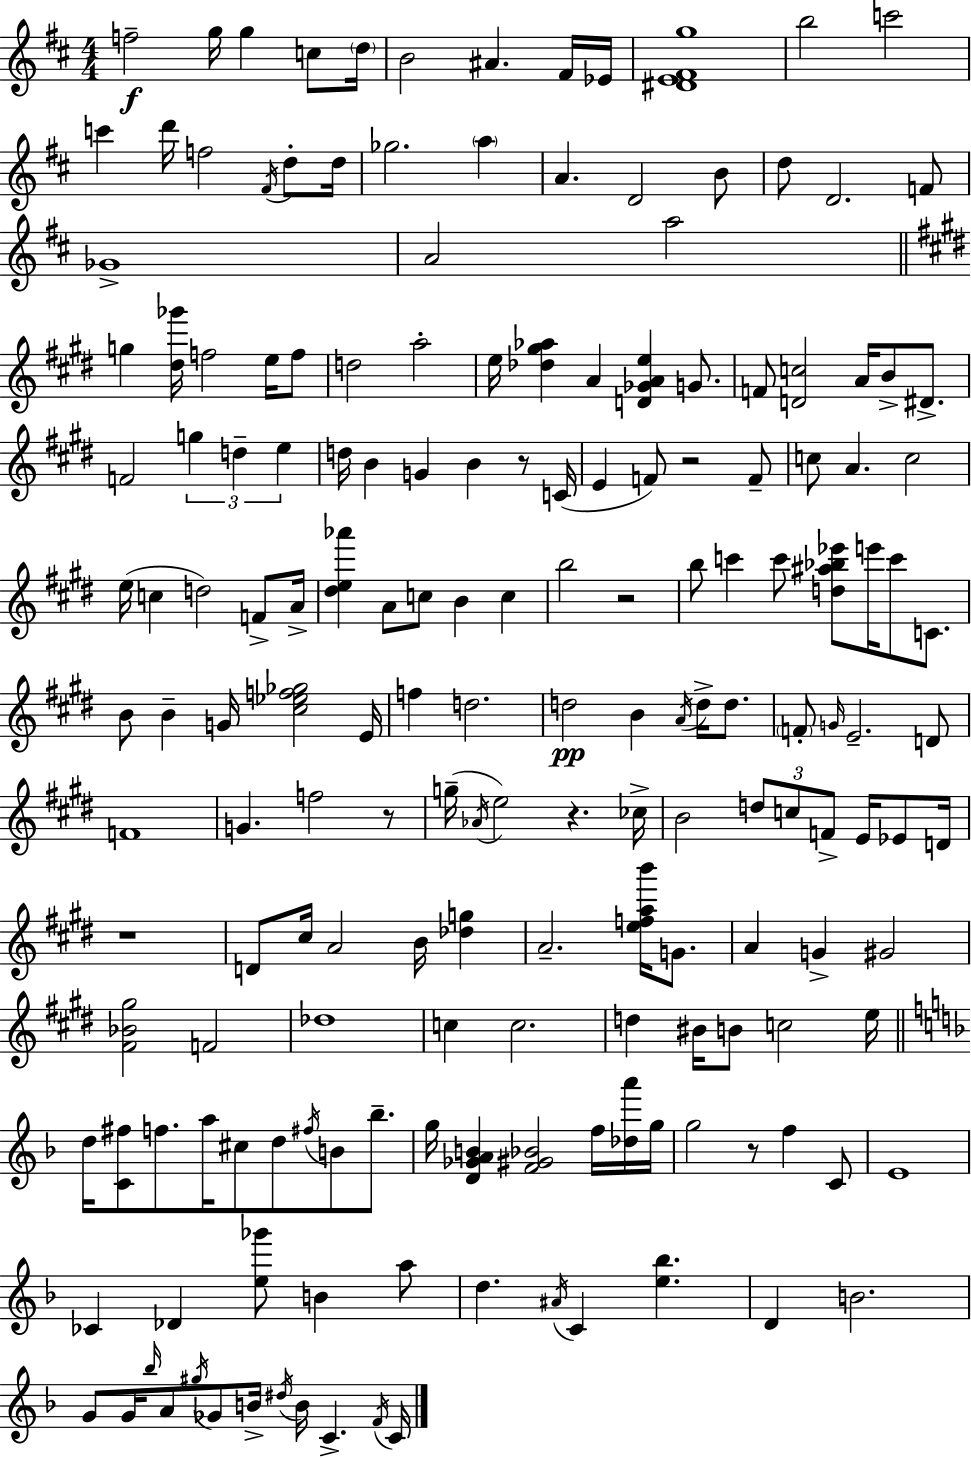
F5/h G5/s G5/q C5/e D5/s B4/h A#4/q. F#4/s Eb4/s [D#4,E4,F#4,G5]/w B5/h C6/h C6/q D6/s F5/h {F#4/s} D5/e D5/s Gb5/h. A5/q A4/q. D4/h B4/e D5/e D4/h. F4/e Gb4/w A4/h A5/h G5/q [D#5,Gb6]/s F5/h E5/s F5/e D5/h A5/h E5/s [Db5,G#5,Ab5]/q A4/q [D4,Gb4,A4,E5]/q G4/e. F4/e [D4,C5]/h A4/s B4/e D#4/e. F4/h 3(G5/q D5/q E5/q) D5/s B4/q G4/q B4/q R/e C4/s E4/q F4/e R/h F4/e C5/e A4/q. C5/h E5/s C5/q D5/h F4/e A4/s [D#5,E5,Ab6]/q A4/e C5/e B4/q C5/q B5/h R/h B5/e C6/q C6/e [D5,A#5,Bb5,Eb6]/e E6/s C6/e C4/e. B4/e B4/q G4/s [C#5,Eb5,F5,Gb5]/h E4/s F5/q D5/h. D5/h B4/q {A4/s} D5/s D5/e. F4/e {G4/s} E4/h. D4/e F4/w G4/q. F5/h R/e G5/s {Ab4/s} E5/h R/q. Cb5/s B4/h 3(D5/e C5/e F4/e) E4/s Eb4/e D4/s R/w D4/e C#5/s A4/h B4/s [Db5,G5]/q A4/h. [E5,F5,A5,B6]/s G4/e. A4/q G4/q G#4/h [F#4,Bb4,G#5]/h F4/h Db5/w C5/q C5/h. D5/q B#4/s B4/e C5/h E5/s D5/s [C4,F#5]/e F5/e. A5/s C#5/e D5/e {F#5/s} B4/e Bb5/e. G5/s [D4,Gb4,A4,B4]/q [F4,G#4,Bb4]/h F5/s [Db5,A6]/s G5/s G5/h R/e F5/q C4/e E4/w Cb4/q Db4/q [E5,Gb6]/e B4/q A5/e D5/q. {A#4/s} C4/q [E5,Bb5]/q. D4/q B4/h. G4/e G4/s {Bb5/s} A4/e {G#5/s} Gb4/e B4/s {D#5/s} B4/s C4/q. {F4/s} C4/s